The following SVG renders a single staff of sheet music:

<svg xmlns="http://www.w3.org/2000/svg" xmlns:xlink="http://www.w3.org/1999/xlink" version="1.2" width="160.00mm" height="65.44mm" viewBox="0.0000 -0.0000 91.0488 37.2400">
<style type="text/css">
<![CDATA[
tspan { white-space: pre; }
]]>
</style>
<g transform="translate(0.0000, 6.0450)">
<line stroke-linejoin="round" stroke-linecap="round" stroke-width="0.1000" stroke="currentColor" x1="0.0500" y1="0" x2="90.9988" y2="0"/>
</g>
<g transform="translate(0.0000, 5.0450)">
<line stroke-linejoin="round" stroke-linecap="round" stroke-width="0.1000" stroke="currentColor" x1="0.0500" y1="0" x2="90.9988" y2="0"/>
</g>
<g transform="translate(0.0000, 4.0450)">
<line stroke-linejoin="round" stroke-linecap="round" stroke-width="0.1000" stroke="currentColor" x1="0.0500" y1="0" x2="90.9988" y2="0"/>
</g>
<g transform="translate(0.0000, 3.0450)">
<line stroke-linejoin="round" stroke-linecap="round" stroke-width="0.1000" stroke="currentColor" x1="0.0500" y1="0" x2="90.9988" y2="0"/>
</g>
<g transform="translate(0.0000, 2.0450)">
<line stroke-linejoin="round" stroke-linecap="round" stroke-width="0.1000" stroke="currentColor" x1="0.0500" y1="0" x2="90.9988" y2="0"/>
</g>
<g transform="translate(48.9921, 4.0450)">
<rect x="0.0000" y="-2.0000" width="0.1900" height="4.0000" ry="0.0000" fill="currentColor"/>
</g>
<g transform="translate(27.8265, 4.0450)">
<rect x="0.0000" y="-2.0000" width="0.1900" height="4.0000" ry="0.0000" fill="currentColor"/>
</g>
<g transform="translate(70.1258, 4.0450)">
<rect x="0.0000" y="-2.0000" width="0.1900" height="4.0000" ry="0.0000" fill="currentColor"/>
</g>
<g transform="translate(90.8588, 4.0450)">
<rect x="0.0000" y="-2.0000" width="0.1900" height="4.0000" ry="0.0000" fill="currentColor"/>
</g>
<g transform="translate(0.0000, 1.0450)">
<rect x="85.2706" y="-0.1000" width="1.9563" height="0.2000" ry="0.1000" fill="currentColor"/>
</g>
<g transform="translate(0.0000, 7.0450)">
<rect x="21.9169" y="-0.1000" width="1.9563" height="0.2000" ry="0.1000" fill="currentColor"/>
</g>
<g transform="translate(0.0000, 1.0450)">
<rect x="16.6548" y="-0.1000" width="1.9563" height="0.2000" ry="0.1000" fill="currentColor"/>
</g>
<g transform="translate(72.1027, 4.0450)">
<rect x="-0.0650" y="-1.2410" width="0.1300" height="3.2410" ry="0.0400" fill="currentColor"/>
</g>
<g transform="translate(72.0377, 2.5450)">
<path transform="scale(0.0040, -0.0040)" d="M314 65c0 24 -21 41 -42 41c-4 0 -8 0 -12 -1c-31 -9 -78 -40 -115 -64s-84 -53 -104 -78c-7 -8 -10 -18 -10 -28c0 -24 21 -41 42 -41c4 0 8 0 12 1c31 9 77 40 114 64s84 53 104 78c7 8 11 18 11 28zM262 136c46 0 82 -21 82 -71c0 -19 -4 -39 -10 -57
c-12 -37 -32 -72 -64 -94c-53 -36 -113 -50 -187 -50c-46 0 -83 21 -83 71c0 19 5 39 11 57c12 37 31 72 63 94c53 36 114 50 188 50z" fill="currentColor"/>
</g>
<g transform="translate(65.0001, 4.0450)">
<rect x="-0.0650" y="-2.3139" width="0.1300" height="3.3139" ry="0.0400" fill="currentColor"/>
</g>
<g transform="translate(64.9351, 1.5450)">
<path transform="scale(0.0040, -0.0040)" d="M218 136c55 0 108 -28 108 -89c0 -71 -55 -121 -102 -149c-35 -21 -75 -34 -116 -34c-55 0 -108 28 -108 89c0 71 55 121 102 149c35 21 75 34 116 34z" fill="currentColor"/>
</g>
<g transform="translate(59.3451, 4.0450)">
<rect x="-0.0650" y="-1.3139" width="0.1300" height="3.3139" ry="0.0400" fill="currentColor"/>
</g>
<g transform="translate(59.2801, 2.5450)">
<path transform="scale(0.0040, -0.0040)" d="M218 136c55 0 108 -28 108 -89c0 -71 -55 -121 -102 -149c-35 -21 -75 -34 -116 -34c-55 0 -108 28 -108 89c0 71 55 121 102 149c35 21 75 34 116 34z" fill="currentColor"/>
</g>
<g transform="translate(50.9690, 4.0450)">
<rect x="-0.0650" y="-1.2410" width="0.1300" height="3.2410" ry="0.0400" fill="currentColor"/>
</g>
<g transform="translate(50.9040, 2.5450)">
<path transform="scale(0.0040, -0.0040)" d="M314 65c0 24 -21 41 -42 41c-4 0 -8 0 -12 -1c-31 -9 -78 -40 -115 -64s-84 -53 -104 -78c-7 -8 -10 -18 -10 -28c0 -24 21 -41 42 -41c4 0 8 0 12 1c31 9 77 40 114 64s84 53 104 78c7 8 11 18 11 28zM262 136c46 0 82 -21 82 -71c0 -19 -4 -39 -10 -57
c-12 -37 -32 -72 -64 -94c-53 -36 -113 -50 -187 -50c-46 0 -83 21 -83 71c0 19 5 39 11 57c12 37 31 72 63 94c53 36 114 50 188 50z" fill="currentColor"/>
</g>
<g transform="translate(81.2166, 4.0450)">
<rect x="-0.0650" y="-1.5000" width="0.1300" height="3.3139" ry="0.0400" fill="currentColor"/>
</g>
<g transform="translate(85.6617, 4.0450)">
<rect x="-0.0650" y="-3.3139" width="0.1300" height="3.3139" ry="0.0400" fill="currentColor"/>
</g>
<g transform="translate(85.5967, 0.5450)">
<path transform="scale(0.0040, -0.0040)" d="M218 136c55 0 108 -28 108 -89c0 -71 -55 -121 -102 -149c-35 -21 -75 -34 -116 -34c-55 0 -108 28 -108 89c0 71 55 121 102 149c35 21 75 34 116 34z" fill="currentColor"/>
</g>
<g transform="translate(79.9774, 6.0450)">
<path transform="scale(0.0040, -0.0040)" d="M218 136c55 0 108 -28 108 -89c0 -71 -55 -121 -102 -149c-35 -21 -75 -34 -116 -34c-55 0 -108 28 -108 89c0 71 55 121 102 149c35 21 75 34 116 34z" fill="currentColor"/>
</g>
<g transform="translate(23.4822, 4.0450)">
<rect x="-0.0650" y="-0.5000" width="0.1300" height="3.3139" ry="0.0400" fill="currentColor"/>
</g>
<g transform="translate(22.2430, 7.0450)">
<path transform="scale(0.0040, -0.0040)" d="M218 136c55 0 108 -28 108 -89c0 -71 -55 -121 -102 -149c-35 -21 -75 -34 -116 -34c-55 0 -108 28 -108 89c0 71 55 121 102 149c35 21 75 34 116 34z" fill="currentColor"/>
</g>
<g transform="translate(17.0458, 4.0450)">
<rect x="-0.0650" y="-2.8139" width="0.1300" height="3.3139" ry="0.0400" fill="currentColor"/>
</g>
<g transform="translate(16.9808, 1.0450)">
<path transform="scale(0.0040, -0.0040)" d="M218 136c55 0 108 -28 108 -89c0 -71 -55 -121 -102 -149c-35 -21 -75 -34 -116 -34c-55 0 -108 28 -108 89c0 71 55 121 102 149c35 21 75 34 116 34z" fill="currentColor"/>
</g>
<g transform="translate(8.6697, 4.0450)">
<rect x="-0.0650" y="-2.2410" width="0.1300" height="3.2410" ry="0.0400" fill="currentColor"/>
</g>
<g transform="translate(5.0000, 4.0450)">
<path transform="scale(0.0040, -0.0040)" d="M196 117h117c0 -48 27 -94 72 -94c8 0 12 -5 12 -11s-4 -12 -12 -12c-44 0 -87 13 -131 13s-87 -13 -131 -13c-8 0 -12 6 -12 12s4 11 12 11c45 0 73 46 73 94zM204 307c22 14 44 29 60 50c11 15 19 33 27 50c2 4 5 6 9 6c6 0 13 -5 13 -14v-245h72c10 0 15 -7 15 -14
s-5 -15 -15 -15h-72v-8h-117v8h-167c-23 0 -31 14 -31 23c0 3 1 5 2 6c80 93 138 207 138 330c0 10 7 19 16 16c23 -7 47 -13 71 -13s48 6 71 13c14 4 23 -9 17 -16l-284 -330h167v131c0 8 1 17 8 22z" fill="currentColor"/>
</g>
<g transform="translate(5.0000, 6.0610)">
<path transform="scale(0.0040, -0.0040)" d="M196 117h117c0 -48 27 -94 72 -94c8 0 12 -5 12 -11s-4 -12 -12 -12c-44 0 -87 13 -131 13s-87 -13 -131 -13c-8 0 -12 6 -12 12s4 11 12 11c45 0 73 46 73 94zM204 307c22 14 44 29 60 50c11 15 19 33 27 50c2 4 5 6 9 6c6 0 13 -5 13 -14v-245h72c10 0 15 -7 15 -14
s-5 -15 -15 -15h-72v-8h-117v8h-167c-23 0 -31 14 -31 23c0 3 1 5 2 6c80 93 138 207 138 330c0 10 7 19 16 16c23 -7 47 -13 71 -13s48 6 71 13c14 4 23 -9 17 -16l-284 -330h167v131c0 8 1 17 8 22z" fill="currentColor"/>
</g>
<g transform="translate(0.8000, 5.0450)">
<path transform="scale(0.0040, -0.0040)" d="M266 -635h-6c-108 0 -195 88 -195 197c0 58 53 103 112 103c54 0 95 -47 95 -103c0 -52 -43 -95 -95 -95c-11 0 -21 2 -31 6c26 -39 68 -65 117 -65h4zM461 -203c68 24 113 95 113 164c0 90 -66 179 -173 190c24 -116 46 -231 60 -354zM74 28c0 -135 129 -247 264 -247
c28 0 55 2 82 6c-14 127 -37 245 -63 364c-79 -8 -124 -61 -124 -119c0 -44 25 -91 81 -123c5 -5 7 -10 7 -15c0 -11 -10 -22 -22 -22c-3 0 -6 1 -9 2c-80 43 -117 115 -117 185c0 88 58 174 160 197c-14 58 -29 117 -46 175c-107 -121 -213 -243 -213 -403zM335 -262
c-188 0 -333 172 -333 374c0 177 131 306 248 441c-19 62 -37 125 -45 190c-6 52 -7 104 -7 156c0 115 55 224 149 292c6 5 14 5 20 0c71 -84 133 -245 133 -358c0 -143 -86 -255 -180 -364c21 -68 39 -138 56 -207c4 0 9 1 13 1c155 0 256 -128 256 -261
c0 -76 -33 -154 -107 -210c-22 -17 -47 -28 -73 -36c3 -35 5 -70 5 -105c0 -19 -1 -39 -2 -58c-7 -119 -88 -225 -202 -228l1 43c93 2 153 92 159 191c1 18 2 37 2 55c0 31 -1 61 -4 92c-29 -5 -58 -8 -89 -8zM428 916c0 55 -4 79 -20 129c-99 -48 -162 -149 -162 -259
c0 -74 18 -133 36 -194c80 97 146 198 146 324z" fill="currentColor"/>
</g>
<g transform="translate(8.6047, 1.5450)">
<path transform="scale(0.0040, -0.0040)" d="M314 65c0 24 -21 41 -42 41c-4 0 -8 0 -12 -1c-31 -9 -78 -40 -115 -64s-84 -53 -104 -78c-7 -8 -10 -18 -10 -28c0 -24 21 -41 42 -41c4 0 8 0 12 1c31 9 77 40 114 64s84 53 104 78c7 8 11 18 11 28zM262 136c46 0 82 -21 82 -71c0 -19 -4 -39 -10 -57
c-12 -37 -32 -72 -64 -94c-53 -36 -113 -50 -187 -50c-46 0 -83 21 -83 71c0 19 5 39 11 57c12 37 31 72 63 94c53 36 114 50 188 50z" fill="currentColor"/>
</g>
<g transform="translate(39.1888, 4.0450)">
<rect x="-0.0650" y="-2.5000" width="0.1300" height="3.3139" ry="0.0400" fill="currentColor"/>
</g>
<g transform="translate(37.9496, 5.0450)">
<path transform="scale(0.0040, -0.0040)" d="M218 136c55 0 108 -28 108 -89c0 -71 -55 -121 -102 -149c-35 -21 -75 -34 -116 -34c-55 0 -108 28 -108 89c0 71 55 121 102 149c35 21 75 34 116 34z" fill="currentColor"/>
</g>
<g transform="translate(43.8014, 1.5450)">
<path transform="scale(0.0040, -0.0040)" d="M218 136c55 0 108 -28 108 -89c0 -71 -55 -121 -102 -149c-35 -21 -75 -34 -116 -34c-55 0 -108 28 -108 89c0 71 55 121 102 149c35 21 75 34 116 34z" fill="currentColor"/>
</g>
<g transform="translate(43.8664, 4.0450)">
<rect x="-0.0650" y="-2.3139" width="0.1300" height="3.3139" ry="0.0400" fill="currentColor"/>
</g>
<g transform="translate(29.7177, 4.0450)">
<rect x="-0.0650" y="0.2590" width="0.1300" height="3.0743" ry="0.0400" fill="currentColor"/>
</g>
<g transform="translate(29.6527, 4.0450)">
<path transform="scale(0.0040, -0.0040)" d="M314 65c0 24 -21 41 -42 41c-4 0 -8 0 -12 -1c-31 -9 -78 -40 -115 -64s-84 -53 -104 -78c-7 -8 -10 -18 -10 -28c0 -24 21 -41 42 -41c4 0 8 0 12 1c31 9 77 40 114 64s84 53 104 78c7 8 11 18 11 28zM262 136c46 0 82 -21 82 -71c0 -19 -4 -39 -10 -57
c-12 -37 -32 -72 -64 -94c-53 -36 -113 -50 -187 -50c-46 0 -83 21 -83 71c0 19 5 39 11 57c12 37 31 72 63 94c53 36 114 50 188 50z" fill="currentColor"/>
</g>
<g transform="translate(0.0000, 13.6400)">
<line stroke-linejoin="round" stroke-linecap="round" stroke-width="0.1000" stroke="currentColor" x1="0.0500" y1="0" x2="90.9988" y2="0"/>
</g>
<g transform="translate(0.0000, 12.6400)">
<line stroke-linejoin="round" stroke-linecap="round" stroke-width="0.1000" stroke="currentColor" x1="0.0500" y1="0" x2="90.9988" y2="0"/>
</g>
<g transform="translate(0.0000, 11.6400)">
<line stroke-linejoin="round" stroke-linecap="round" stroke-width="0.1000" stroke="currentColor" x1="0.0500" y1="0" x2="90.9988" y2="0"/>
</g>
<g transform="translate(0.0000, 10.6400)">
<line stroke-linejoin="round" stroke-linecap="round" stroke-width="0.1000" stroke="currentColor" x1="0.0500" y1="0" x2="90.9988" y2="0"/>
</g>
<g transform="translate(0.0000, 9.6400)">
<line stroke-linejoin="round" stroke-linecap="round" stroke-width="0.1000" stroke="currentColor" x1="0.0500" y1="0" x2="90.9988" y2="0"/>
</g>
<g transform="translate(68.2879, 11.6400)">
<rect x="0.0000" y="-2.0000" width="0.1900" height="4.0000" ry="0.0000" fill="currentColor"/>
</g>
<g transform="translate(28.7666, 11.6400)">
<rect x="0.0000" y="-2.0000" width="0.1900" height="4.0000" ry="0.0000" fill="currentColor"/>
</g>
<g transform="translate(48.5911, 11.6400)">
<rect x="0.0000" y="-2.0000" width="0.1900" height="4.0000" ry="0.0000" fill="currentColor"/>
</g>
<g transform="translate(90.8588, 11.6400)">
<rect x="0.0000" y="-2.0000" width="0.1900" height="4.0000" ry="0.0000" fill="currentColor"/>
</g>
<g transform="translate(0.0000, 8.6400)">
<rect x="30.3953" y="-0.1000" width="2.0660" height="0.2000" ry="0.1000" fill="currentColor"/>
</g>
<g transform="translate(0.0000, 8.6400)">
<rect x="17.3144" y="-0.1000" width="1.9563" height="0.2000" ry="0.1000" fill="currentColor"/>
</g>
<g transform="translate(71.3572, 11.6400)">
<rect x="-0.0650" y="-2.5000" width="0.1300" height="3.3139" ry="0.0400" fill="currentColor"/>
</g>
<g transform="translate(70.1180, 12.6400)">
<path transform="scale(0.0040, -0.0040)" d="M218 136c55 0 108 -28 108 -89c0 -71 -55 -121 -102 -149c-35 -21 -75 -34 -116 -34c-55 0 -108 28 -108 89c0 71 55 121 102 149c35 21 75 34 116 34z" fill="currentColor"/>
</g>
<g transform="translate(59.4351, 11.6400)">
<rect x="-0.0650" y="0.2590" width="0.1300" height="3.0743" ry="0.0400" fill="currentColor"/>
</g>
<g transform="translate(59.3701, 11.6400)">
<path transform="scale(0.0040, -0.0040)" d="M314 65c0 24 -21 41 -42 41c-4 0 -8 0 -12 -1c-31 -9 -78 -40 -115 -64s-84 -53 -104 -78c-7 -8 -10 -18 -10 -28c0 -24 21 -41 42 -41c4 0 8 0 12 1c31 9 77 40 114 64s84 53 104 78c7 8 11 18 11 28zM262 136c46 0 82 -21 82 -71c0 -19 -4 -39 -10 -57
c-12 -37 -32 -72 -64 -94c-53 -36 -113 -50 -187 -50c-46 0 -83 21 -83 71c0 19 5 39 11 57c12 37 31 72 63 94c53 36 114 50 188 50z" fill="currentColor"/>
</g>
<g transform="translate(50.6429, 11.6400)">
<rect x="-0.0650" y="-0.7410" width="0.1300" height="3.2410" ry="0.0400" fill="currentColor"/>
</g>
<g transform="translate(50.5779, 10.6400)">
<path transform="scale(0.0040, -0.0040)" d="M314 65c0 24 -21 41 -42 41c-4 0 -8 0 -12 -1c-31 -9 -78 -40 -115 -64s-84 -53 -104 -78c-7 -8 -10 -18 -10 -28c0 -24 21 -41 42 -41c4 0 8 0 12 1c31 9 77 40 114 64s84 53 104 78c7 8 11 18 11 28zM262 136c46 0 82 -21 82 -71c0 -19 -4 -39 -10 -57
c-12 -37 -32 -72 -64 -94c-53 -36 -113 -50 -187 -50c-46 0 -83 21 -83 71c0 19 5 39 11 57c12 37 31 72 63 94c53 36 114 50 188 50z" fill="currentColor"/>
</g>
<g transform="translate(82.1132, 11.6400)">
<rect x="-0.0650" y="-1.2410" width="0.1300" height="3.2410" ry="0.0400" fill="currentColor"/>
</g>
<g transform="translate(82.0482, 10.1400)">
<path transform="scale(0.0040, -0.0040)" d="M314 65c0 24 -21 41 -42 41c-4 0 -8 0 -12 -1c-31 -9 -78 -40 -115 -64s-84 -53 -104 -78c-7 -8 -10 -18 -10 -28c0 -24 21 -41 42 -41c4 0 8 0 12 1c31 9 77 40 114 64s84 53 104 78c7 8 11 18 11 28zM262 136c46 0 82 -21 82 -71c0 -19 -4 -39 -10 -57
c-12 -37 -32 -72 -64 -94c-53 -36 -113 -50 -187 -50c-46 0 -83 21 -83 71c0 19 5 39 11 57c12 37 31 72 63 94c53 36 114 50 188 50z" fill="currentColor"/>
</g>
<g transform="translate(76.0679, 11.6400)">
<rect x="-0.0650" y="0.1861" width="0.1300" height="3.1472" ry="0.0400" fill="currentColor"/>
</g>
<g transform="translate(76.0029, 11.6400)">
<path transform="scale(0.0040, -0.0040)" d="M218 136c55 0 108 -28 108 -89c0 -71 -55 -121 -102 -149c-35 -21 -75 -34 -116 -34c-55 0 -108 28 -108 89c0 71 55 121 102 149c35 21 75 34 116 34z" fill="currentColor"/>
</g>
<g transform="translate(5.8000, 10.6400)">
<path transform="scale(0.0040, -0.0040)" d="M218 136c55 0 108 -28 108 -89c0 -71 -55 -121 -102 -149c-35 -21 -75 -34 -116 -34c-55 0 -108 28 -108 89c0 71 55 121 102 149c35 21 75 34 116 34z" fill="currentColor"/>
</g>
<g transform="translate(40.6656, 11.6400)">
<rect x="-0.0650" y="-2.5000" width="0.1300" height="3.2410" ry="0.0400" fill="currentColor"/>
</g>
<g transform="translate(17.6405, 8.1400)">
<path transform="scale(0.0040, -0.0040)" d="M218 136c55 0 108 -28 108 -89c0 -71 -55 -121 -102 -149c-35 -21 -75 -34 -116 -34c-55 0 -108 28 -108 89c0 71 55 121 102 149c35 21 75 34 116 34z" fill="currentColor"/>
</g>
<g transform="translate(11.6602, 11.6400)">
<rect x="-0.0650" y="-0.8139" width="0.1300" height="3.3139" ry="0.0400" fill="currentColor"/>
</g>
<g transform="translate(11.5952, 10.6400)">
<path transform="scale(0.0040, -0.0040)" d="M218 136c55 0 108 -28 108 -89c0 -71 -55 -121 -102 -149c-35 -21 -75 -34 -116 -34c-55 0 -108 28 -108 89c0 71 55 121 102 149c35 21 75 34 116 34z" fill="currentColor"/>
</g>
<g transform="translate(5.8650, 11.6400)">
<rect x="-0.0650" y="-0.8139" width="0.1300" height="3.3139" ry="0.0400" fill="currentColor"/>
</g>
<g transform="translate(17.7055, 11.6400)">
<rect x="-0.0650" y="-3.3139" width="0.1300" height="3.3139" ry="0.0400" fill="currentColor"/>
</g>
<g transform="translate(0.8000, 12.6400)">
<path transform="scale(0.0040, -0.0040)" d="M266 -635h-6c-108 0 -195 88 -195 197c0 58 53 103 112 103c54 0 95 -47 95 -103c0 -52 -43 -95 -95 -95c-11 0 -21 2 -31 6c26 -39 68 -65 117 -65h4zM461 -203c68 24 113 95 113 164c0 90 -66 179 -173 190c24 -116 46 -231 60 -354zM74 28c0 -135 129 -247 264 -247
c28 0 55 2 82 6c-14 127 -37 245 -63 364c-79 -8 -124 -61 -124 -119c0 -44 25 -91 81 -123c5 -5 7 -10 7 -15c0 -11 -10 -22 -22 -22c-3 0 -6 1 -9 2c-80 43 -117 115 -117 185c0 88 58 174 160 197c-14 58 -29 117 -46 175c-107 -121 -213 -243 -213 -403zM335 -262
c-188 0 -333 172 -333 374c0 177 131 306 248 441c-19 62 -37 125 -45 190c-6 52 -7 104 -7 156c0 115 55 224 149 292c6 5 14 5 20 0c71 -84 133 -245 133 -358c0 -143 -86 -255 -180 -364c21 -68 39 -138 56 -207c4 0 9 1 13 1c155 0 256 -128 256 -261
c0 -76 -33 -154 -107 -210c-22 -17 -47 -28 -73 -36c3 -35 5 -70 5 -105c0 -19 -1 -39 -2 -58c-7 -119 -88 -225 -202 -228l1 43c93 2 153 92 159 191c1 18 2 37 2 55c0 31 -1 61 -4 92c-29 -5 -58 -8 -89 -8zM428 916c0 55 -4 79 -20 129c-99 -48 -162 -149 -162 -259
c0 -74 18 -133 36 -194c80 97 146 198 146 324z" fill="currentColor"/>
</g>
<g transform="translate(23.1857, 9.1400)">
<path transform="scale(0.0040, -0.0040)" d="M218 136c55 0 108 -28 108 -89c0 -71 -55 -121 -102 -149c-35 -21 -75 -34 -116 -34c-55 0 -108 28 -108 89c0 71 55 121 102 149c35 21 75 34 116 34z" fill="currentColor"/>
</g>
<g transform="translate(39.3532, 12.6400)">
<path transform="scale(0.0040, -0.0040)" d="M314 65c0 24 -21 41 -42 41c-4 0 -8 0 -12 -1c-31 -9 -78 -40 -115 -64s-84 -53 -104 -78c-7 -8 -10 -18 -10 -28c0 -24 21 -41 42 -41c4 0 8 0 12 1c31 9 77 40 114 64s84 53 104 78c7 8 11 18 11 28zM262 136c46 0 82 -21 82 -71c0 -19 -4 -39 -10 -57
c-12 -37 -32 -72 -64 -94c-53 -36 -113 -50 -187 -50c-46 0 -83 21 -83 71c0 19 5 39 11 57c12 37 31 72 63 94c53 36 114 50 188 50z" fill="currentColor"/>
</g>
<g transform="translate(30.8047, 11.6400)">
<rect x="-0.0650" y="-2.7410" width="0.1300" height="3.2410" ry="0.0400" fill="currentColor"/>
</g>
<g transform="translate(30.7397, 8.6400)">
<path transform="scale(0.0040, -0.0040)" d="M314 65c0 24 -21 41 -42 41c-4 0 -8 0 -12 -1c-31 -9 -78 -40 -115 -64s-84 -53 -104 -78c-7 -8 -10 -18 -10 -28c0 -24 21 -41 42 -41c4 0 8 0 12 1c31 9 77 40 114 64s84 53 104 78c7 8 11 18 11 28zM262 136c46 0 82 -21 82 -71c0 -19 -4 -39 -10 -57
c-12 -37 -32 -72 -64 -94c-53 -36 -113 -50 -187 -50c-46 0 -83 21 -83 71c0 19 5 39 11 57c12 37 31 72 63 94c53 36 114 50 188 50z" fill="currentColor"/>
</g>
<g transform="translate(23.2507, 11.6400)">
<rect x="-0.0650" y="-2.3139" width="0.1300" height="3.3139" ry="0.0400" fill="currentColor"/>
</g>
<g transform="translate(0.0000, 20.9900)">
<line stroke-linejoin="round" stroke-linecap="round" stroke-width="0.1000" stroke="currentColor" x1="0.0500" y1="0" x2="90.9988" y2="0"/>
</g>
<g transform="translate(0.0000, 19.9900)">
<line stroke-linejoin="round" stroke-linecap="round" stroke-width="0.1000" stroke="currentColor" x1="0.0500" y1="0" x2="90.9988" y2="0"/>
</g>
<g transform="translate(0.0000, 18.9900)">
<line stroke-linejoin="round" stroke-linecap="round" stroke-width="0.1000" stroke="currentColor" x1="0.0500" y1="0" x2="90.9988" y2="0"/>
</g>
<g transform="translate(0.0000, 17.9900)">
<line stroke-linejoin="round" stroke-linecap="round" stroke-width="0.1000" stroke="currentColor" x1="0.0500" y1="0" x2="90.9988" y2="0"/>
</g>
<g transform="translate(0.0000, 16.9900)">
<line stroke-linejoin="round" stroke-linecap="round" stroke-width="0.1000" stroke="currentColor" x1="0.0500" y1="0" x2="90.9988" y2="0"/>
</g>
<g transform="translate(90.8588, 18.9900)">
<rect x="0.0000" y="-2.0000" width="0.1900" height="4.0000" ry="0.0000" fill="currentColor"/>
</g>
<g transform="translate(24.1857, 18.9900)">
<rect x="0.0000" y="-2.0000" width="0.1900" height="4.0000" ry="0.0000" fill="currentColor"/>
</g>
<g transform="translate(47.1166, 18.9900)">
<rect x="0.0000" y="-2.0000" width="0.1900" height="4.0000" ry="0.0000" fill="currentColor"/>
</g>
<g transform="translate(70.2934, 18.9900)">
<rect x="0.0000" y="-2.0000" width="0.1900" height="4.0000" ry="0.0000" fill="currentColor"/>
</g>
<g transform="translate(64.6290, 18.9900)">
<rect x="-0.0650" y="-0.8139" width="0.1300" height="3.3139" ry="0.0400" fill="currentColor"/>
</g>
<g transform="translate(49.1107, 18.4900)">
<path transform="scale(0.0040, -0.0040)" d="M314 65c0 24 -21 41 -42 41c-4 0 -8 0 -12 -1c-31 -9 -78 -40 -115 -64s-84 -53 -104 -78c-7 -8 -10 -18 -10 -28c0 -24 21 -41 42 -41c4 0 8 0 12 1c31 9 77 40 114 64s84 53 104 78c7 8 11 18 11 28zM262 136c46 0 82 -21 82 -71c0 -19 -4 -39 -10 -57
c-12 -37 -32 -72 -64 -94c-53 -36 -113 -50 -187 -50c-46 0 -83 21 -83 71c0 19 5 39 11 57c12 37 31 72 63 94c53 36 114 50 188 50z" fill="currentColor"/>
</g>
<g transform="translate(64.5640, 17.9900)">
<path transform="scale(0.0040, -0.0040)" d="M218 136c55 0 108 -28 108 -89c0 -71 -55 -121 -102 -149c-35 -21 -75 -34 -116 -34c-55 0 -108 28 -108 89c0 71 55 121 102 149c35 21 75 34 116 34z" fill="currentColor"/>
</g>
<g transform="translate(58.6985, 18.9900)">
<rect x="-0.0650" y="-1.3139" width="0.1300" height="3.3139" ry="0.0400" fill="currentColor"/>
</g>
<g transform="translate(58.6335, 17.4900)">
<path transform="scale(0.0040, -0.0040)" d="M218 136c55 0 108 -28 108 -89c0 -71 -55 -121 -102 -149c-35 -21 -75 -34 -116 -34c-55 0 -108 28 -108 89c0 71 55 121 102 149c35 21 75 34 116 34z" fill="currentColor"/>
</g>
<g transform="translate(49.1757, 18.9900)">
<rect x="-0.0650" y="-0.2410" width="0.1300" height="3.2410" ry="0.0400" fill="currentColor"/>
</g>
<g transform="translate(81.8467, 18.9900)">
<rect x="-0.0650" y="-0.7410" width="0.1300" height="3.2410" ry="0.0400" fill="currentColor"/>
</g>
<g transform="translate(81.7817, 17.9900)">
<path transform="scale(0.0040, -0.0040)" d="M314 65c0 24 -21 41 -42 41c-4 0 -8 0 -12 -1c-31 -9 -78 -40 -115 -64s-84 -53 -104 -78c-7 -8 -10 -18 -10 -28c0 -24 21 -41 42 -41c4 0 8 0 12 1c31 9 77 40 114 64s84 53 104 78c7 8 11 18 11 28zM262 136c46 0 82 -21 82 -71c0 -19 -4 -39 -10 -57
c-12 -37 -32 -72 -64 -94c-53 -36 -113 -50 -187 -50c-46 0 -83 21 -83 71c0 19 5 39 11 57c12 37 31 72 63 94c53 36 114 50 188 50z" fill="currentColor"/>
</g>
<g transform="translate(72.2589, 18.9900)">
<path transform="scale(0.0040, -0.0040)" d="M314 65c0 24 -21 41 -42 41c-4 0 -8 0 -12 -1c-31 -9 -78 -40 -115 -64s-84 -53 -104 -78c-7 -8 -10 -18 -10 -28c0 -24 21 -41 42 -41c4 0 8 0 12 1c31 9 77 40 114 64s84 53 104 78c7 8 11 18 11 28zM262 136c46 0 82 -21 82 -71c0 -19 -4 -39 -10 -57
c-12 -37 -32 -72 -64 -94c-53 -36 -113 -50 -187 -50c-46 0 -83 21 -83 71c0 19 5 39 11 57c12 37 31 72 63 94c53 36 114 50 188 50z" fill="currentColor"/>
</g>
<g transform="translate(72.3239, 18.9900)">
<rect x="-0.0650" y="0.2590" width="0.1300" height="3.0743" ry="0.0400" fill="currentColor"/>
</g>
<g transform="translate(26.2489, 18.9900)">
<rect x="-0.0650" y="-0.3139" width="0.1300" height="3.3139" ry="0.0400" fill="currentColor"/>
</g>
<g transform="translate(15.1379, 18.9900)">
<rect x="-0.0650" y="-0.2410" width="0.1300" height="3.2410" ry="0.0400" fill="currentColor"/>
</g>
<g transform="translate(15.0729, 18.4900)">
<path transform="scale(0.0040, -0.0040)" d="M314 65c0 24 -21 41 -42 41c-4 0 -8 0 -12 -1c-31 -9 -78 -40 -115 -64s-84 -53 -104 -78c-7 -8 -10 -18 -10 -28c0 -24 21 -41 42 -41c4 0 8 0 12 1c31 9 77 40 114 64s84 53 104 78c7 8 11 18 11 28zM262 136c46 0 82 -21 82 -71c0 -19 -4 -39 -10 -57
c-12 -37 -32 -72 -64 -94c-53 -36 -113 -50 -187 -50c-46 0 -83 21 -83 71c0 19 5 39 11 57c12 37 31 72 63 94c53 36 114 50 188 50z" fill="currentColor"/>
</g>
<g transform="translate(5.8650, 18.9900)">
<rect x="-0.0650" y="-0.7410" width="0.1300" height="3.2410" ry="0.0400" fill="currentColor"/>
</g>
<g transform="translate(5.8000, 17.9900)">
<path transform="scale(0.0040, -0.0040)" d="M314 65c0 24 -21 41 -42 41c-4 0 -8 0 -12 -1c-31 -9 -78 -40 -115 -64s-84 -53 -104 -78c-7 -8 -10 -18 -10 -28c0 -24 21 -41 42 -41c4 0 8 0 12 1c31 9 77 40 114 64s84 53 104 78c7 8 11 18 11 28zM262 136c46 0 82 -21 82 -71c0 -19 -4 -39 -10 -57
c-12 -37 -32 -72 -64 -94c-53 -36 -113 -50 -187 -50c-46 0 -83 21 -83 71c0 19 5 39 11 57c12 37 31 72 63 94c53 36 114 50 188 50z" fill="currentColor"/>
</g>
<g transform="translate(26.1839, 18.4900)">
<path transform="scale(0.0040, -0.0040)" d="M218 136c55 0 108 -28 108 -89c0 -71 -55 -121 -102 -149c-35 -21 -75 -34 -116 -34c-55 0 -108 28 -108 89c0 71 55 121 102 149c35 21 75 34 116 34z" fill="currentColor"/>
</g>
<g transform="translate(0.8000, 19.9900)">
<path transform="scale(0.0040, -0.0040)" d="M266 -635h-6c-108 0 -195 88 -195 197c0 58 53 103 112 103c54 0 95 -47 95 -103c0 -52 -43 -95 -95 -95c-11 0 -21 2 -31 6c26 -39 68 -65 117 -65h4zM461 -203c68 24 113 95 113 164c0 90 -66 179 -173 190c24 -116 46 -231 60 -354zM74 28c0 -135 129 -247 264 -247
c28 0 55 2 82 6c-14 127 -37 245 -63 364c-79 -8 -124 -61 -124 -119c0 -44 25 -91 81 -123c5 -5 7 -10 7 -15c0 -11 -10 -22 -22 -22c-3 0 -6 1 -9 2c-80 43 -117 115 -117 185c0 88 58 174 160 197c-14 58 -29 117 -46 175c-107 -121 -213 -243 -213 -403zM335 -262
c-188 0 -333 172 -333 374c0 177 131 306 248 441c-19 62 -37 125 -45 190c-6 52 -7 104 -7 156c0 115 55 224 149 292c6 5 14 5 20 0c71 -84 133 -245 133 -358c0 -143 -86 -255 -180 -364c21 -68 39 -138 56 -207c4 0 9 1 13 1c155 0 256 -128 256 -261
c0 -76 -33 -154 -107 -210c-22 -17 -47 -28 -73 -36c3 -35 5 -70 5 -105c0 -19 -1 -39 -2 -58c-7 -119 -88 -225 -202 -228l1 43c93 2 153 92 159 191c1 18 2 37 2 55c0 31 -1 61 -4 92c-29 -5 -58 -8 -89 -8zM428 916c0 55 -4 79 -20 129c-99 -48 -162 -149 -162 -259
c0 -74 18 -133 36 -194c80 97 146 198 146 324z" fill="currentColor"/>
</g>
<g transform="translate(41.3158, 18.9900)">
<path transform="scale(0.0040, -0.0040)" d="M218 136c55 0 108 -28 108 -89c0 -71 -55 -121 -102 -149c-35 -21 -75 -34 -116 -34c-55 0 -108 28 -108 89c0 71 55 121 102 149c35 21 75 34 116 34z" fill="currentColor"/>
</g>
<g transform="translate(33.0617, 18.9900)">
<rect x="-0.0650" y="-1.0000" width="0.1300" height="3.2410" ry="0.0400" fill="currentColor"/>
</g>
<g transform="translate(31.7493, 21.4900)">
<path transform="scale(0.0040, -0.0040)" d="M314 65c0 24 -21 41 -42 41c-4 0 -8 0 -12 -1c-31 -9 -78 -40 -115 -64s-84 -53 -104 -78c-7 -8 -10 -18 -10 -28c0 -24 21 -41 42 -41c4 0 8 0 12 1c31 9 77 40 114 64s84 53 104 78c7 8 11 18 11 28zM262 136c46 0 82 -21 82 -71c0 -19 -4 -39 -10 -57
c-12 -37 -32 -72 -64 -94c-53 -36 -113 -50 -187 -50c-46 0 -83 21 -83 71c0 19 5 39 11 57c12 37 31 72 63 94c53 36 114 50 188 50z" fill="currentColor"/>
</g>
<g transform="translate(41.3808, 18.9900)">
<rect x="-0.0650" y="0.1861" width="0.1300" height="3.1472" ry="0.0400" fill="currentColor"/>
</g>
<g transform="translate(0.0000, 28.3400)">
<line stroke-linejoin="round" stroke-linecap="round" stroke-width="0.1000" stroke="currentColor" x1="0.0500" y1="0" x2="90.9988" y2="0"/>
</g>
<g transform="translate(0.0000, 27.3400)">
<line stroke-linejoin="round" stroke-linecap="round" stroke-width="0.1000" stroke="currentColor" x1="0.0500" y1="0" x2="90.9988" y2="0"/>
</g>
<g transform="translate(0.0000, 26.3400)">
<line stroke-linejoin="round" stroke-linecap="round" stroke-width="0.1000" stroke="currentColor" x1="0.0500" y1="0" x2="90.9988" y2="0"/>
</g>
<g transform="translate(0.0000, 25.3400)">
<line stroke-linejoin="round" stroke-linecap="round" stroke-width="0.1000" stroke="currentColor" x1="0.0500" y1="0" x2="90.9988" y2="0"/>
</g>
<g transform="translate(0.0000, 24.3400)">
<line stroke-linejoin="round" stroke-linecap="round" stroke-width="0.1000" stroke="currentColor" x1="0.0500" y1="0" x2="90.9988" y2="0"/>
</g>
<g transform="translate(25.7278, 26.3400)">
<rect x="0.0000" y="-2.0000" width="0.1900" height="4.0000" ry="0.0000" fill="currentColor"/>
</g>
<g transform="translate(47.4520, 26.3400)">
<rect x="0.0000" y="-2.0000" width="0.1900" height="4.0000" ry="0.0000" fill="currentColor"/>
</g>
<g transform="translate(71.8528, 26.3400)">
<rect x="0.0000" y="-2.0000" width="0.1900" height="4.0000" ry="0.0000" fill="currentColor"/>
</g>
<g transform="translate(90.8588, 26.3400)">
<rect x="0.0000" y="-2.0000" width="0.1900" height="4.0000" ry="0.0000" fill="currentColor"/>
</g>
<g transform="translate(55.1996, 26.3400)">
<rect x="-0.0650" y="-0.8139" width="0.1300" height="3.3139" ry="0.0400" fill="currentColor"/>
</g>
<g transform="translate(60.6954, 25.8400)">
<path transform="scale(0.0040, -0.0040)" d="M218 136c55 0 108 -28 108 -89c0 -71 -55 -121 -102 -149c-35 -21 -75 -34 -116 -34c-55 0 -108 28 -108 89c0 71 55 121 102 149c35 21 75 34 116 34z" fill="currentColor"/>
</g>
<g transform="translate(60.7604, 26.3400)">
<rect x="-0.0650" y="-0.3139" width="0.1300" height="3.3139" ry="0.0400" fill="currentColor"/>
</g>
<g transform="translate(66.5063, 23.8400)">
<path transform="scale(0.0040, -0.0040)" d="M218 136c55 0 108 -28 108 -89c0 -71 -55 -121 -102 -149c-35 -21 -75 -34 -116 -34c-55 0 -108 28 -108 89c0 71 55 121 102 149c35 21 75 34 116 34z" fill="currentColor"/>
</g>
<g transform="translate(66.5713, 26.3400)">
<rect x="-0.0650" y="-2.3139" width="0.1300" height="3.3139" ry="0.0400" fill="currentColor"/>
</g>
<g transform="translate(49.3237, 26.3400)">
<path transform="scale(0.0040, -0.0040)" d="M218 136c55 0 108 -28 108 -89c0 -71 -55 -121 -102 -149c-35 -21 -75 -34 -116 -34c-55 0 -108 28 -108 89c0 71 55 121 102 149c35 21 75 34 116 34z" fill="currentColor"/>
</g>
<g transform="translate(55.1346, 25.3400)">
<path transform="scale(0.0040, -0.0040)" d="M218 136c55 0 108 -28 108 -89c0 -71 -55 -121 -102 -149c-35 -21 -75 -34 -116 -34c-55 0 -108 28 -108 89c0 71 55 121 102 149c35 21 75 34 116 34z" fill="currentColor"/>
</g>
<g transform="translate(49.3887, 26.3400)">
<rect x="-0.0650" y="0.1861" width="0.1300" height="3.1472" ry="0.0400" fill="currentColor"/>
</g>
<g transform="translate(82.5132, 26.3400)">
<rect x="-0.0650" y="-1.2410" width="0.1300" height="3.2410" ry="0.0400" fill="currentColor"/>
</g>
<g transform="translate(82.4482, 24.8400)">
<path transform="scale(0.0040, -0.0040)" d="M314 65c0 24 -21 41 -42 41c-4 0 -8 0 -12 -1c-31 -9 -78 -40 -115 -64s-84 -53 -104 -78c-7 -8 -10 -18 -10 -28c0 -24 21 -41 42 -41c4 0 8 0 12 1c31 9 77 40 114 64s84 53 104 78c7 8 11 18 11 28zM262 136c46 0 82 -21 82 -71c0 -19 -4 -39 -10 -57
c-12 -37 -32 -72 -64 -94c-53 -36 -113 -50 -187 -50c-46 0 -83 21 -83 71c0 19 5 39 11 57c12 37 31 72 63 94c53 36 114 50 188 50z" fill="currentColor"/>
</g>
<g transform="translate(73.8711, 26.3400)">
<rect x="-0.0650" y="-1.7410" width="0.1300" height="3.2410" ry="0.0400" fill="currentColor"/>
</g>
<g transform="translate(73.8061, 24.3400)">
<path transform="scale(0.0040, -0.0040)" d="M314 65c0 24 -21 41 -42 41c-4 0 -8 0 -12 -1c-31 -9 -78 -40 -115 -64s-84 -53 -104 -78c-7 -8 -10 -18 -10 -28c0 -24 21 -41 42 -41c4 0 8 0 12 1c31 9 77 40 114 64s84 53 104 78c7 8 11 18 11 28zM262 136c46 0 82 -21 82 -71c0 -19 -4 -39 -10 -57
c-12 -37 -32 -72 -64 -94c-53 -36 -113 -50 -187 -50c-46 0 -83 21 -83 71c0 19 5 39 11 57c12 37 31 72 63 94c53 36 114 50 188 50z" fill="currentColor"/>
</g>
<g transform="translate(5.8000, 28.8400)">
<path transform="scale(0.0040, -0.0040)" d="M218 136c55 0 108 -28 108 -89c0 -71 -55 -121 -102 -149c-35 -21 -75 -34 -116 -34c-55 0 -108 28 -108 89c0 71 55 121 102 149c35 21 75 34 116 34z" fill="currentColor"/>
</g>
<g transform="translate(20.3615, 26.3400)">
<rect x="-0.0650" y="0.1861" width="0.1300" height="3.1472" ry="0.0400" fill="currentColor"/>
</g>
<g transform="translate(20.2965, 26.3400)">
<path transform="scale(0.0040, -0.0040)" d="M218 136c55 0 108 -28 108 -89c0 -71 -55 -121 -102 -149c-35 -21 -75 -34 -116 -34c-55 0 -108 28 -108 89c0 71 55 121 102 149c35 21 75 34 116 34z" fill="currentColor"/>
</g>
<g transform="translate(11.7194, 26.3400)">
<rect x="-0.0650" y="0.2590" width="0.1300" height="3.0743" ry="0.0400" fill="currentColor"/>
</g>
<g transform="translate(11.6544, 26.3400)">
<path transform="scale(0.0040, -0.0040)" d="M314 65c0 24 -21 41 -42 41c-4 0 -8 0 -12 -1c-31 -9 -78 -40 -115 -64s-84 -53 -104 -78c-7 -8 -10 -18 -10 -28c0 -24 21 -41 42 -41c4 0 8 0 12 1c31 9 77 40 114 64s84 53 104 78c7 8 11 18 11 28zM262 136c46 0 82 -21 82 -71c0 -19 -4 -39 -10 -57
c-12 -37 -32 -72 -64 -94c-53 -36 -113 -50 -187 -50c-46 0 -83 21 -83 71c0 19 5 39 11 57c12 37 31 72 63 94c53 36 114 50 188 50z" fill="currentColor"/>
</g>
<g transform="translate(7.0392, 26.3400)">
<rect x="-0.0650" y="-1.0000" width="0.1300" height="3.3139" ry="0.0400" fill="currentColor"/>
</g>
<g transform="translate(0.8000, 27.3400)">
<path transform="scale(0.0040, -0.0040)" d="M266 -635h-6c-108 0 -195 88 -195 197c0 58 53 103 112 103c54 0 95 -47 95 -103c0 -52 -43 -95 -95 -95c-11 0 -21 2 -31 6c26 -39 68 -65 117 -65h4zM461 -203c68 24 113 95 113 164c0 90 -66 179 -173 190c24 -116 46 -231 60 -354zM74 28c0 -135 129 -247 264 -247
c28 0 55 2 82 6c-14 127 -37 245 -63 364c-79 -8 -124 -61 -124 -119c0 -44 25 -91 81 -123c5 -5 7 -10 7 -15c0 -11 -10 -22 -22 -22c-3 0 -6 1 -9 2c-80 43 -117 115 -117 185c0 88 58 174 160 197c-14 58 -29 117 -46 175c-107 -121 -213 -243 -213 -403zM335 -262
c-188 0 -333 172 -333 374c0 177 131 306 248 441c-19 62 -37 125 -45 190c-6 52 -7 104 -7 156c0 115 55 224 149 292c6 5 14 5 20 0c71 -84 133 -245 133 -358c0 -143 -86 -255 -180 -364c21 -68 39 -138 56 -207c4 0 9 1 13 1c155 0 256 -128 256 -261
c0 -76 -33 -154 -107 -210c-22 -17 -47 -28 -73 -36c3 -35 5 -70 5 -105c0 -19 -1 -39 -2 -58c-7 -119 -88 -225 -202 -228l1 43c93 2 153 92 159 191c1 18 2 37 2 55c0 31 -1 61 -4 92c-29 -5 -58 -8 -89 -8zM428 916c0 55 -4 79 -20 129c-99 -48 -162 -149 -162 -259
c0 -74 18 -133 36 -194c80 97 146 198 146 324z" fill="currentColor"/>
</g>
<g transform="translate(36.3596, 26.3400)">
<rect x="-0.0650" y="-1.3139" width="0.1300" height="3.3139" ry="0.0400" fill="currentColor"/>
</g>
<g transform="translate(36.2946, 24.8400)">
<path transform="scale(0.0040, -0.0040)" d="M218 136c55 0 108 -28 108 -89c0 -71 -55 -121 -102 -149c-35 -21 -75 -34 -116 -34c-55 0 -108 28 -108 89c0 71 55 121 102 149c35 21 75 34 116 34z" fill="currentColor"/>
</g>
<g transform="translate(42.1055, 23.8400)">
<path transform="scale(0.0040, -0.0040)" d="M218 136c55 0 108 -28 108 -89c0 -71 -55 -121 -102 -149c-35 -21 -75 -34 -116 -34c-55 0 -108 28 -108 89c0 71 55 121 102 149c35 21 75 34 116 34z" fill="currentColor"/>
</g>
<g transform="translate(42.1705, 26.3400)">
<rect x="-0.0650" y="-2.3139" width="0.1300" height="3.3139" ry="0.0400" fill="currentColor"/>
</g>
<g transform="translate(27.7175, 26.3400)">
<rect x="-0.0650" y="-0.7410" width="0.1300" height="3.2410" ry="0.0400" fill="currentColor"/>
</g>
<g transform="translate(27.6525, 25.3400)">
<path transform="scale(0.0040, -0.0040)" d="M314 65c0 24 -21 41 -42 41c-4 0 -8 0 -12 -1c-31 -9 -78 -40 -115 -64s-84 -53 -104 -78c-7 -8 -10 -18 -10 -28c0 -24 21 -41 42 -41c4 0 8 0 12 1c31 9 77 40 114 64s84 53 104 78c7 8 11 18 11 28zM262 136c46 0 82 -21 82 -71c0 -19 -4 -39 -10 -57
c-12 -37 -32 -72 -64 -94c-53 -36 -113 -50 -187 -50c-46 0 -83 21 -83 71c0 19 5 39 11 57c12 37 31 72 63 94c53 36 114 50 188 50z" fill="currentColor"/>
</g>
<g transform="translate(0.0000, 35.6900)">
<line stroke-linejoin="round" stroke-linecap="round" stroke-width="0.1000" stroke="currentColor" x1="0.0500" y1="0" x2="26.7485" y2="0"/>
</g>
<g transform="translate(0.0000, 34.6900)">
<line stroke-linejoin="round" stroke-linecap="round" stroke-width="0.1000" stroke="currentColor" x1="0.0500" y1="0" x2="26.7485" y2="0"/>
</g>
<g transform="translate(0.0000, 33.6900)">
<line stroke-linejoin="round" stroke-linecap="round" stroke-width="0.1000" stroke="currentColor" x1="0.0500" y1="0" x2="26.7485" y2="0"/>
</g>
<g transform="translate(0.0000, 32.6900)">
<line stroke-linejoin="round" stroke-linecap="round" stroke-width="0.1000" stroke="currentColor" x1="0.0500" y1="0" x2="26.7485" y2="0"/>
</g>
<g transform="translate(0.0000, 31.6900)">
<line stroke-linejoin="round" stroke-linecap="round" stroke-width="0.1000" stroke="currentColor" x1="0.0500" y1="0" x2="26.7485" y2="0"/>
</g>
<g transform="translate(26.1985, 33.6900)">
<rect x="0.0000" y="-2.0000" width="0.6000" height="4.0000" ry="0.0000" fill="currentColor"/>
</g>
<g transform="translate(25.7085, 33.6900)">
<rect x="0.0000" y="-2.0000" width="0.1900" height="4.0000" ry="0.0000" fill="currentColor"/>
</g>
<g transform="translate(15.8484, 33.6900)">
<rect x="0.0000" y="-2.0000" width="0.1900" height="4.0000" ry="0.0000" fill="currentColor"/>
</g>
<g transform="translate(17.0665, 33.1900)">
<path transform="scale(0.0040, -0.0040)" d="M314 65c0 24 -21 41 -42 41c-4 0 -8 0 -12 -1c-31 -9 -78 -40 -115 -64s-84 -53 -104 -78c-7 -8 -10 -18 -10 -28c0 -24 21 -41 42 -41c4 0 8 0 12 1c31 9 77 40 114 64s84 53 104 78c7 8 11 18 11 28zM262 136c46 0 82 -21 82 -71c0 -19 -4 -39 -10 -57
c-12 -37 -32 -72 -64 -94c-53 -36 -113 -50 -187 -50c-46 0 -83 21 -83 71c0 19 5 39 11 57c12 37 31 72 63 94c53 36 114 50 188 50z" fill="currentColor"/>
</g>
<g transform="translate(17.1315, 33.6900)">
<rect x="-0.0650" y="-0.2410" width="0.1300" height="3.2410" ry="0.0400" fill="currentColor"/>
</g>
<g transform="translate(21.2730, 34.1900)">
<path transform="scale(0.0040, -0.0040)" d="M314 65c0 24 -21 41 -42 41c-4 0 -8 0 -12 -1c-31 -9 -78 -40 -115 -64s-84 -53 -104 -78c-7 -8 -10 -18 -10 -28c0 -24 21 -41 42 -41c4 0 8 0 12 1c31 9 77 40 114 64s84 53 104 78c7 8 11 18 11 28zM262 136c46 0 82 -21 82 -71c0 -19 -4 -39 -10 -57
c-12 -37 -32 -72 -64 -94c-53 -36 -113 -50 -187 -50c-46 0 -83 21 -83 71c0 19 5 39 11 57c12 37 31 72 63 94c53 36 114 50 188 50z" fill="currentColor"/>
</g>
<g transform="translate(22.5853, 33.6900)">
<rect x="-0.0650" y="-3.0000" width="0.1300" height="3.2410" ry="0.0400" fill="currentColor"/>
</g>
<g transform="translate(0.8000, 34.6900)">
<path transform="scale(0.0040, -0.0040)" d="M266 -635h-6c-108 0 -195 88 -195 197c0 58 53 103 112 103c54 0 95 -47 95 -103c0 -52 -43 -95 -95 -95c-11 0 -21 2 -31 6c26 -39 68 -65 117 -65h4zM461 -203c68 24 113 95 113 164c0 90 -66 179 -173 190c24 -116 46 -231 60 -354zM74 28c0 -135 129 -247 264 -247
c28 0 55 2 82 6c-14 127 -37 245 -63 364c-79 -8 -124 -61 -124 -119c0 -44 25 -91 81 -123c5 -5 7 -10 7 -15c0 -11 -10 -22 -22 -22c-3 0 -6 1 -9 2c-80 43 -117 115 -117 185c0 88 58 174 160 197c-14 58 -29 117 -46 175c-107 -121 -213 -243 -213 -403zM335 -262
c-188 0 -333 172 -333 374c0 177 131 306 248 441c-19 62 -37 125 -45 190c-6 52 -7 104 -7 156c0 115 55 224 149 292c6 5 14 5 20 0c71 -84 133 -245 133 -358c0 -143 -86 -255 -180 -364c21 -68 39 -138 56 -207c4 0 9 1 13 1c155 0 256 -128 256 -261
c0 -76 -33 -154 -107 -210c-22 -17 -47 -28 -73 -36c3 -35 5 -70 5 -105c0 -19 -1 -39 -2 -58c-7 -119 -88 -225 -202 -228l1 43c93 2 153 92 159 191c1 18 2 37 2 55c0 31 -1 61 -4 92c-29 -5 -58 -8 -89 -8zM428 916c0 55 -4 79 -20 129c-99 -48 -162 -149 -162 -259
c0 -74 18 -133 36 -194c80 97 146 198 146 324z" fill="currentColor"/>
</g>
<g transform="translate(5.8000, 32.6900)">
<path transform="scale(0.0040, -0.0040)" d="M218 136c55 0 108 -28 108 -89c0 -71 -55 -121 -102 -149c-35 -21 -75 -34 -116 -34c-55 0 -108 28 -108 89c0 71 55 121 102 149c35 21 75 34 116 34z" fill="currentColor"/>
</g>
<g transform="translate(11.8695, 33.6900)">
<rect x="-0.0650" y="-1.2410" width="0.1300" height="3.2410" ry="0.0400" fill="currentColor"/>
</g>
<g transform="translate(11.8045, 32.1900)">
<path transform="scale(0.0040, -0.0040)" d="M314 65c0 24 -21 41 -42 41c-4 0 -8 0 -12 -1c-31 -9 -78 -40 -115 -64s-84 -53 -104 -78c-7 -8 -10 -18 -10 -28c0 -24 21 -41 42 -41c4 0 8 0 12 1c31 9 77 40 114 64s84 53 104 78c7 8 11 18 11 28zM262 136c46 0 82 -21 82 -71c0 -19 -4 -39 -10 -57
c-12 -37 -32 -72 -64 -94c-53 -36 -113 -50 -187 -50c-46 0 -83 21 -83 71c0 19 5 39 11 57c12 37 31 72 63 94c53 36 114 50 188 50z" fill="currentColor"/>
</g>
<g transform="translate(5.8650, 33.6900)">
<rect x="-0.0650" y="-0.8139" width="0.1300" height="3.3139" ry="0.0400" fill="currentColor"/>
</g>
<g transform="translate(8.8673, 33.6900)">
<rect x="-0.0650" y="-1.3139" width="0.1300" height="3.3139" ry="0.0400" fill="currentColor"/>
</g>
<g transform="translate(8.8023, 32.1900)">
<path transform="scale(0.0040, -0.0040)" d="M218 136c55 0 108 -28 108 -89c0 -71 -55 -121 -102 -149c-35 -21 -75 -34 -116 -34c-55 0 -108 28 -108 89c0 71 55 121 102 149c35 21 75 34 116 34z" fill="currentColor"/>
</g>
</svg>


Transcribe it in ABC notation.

X:1
T:
M:4/4
L:1/8
K:C
g4 a2 C2 | B4 G2 g2 | e4 e2 g2 | e4 E2 b2 |
d2 d2 b2 g2 | a4 G4 | d4 B4 | G2 B2 e4 |
d4 c4 | c2 D4 B2 | c4 e2 d2 | B4 d4 |
D2 B4 B2 | d4 e2 g2 | B2 d2 c2 g2 | f4 e4 |
d2 e2 e4 | c4 A4 |]